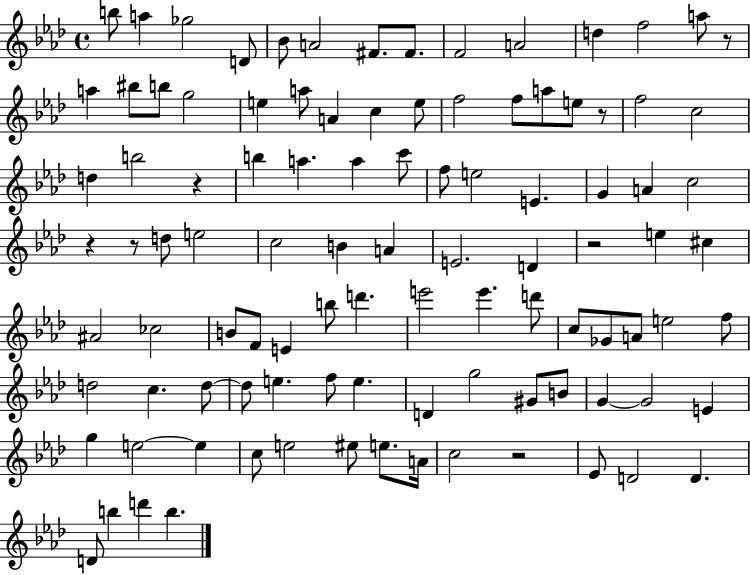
{
  \clef treble
  \time 4/4
  \defaultTimeSignature
  \key aes \major
  b''8 a''4 ges''2 d'8 | bes'8 a'2 fis'8. fis'8. | f'2 a'2 | d''4 f''2 a''8 r8 | \break a''4 bis''8 b''8 g''2 | e''4 a''8 a'4 c''4 e''8 | f''2 f''8 a''8 e''8 r8 | f''2 c''2 | \break d''4 b''2 r4 | b''4 a''4. a''4 c'''8 | f''8 e''2 e'4. | g'4 a'4 c''2 | \break r4 r8 d''8 e''2 | c''2 b'4 a'4 | e'2. d'4 | r2 e''4 cis''4 | \break ais'2 ces''2 | b'8 f'8 e'4 b''8 d'''4. | e'''2 e'''4. d'''8 | c''8 ges'8 a'8 e''2 f''8 | \break d''2 c''4. d''8~ | d''8 e''4. f''8 e''4. | d'4 g''2 gis'8 b'8 | g'4~ g'2 e'4 | \break g''4 e''2~ e''4 | c''8 e''2 eis''8 e''8. a'16 | c''2 r2 | ees'8 d'2 d'4. | \break d'8 b''4 d'''4 b''4. | \bar "|."
}